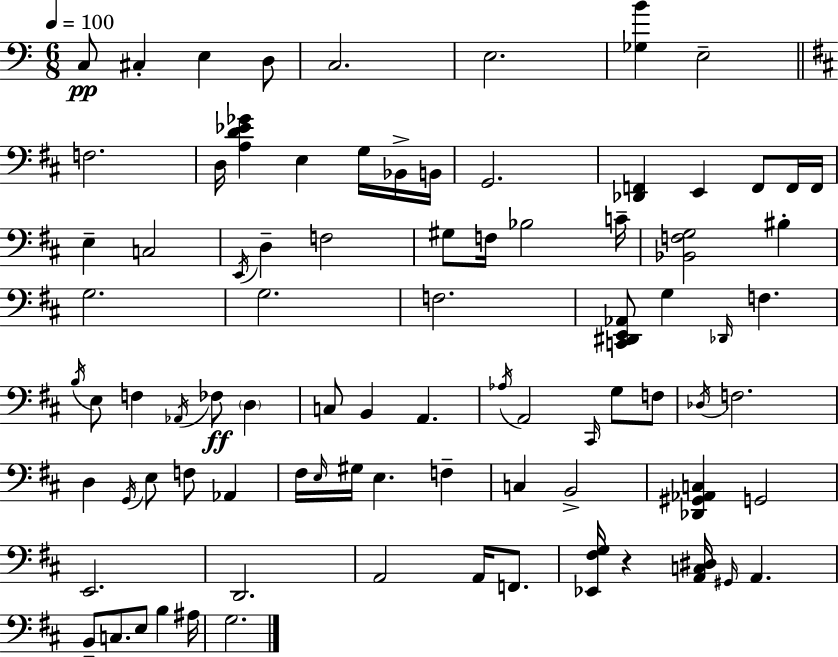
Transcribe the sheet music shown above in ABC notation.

X:1
T:
M:6/8
L:1/8
Q:1/4=100
K:C clef=bass
!pp!C, .^C,2 E,2 D, | C,6 | E,6 | [_G,B]2 !tenuto!E,4 ||
K:Bm clef=bass
=F,6 | D,/2 [A,D_E_G]2 =E,2 =G,/2 !accent!_B,,/2 =B,,/2 | G,,6 | [_D,,=F,,]2 E,,2 =F,, =F,,/2 =F,,/2 |
!tenuto!E,2 =C,4 | {/E,,/2} !tenuto!D,2 =F,4 | ^G, =F,/2 _B,4 !tenuto!=C/2 | [_B,,=F,G,]4 .^B,2 |
G,6 | G,6 | =F,6 | [=C,,^D,,E,,_A,,] G,2 {_D,,/2} =F,3 |
{/B,/2} E, =F,2 {/_A,,/2} !ff!_F, D,2 | =C, B,,2 A,,3 | {/_A,/2} =A,,4 {C,,/2} G, =F, | {/_D,/2} =F,6 |
D,2 {/G,,/2} E, =F, _A,,2 | F,/2 {E,/2} ^G,/2 E,3 !tenuto!=F,2 | =C,2 !accent!B,,4 | [_D,,^G,,_A,,=C,]2 =G,,4 |
E,,6 | D,,6 | A,,4 A,,/2 =F,,3/2 | [_E,,F,G,]/2 z2 [A,,=C,^D,]/2 {^G,,/2} A,,3 |
!tenuto!B,, =C,3/2 E, B,2 ^A,/2 | G,6 |]